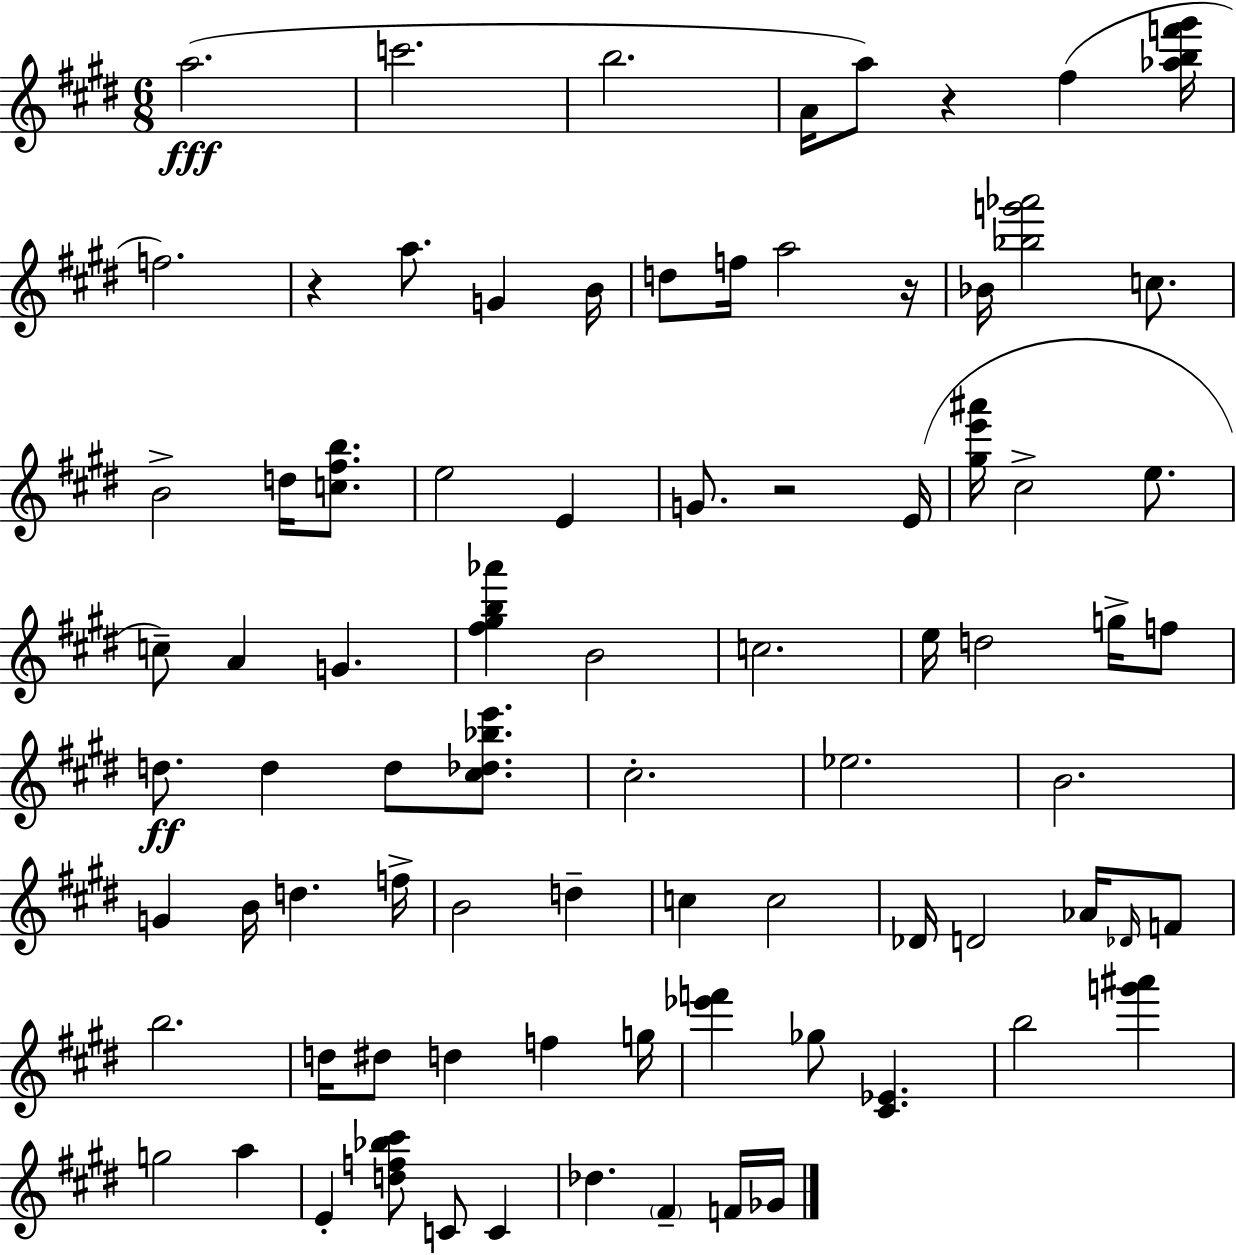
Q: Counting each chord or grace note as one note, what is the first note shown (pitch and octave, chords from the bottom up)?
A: A5